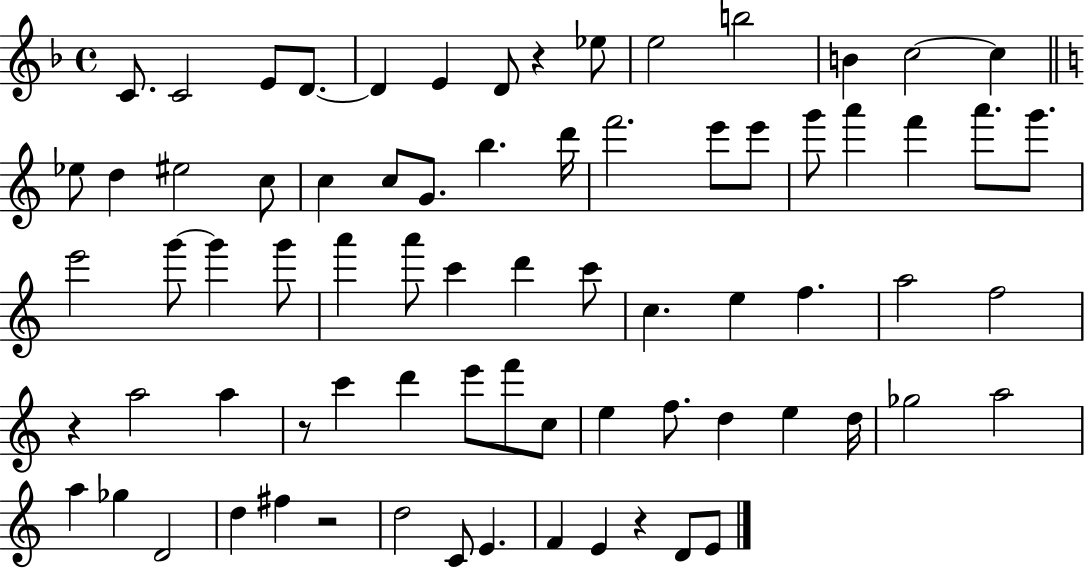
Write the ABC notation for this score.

X:1
T:
M:C
L:1/8
K:F
C3/2 C4 E D3/2- | D2 E2 D z2 _e | e4 =b4 | =B2 c4- c2 ||
K:Am
_e d2 ^e4 c | c2 c G3/2 b3 d'/2 | f'6 e' e' | g' a'2 f'2 a'3/2 g'3/2 |
e'4 g'- g'2 g' | a'2 a' c'2 d'2 c' | c3 e2 f3 | a4 f4 |
z2 a4 a2 | z c'2 d'2 e' f' c | e2 f3/2 d2 e2 d/2 | _g4 a4 |
a2 _g2 D4 | d2 ^f2 z4 | d4 C E3 | F2 E2 z2 D E |]